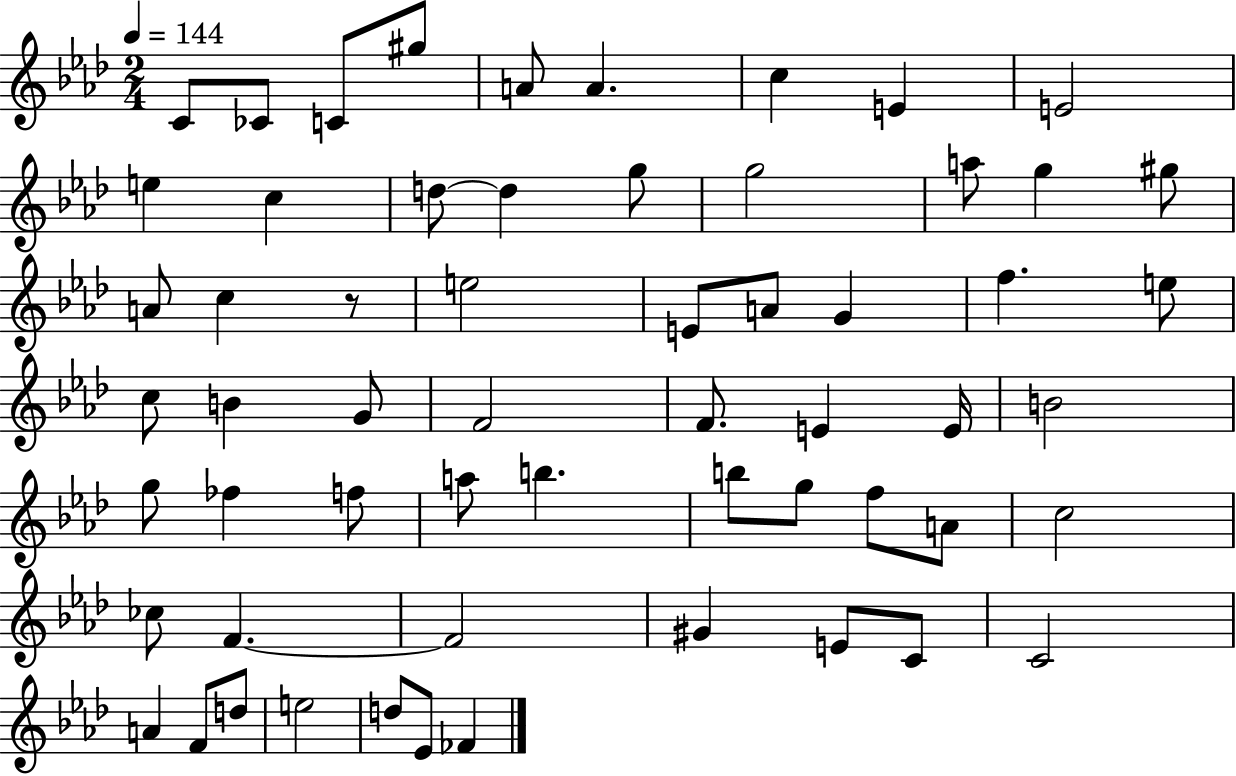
C4/e Cb4/e C4/e G#5/e A4/e A4/q. C5/q E4/q E4/h E5/q C5/q D5/e D5/q G5/e G5/h A5/e G5/q G#5/e A4/e C5/q R/e E5/h E4/e A4/e G4/q F5/q. E5/e C5/e B4/q G4/e F4/h F4/e. E4/q E4/s B4/h G5/e Fb5/q F5/e A5/e B5/q. B5/e G5/e F5/e A4/e C5/h Cb5/e F4/q. F4/h G#4/q E4/e C4/e C4/h A4/q F4/e D5/e E5/h D5/e Eb4/e Fb4/q